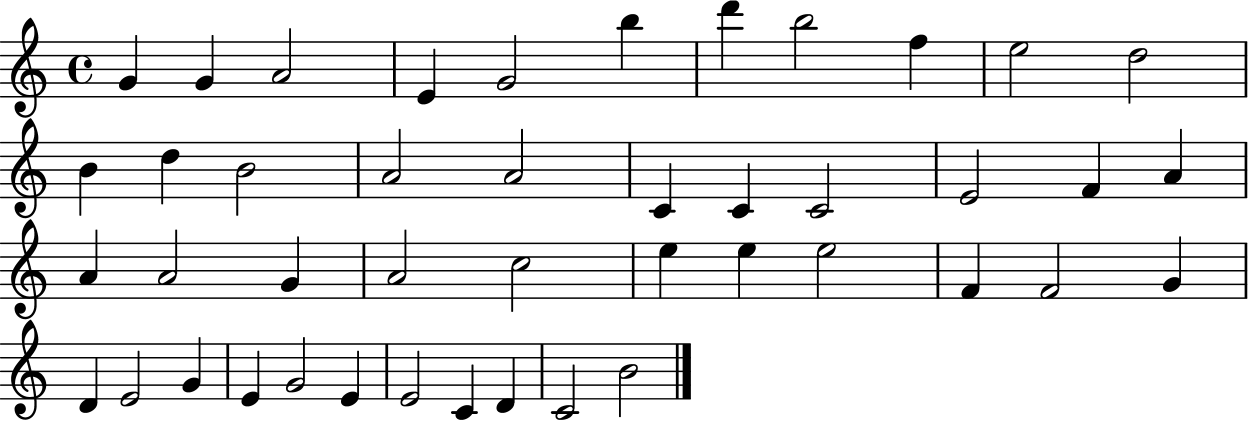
{
  \clef treble
  \time 4/4
  \defaultTimeSignature
  \key c \major
  g'4 g'4 a'2 | e'4 g'2 b''4 | d'''4 b''2 f''4 | e''2 d''2 | \break b'4 d''4 b'2 | a'2 a'2 | c'4 c'4 c'2 | e'2 f'4 a'4 | \break a'4 a'2 g'4 | a'2 c''2 | e''4 e''4 e''2 | f'4 f'2 g'4 | \break d'4 e'2 g'4 | e'4 g'2 e'4 | e'2 c'4 d'4 | c'2 b'2 | \break \bar "|."
}